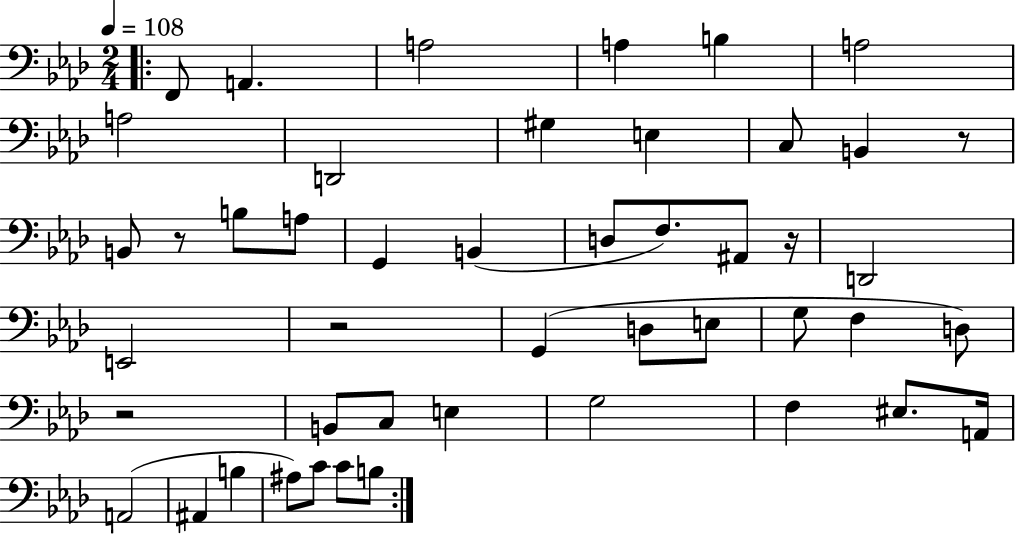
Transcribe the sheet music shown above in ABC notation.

X:1
T:
M:2/4
L:1/8
Q:1/4=108
K:Ab clef=bass
|: F,, =A,,3 | =A,4 | =A,2 =B,2 | =A,4 |
=A,4 | =D,,4 | ^G,2 =E,2 | C, =B,,2 z |
=B,, z =B, =A, | G,,2 (=B,,2 | =D, F,3/2) ^A,, z/2 | =D,,4 |
=E,,4 | z4 | (G,,2 =D, =E, | G, F,2 =D,) |
z4 | =B,, C, =E,2 | G,4 | F,2 ^E,3/2 =A,,/2 |
(=A,,4 | ^A,,2 =B,2 | ^A,) C C =B, :|